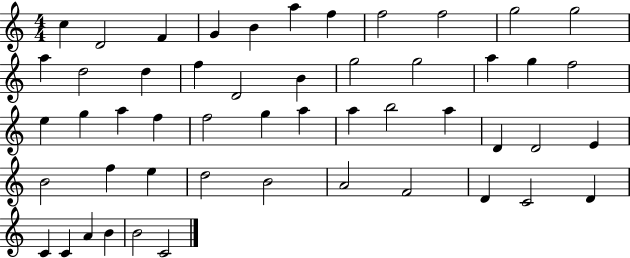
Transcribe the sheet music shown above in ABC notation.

X:1
T:
M:4/4
L:1/8
K:C
c2 D4 F2 | G2 B2 a2 f2 | f4 f4 | g4 g4 |
a2 d4 d2 | f2 D4 B2 | g4 g4 | a2 g2 f4 |
e2 g2 a2 f2 | f4 g2 a2 | a2 b4 a2 | D2 D4 E2 |
B4 f2 e2 | d4 B4 | A4 F4 | D2 C4 D2 |
C2 C2 A2 B2 | B4 C4 |]